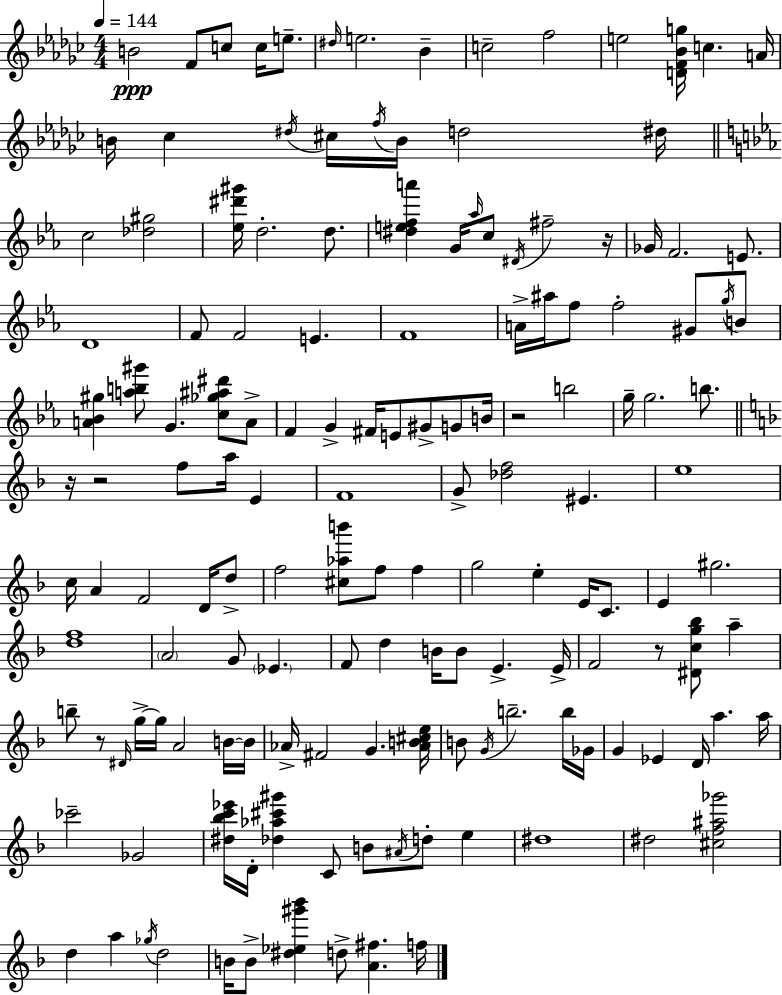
{
  \clef treble
  \numericTimeSignature
  \time 4/4
  \key ees \minor
  \tempo 4 = 144
  b'2\ppp f'8 c''8 c''16 e''8.-- | \grace { dis''16 } e''2. bes'4-- | c''2-- f''2 | e''2 <d' f' bes' g''>16 c''4. a'16 | \break b'16 ces''4 \acciaccatura { dis''16 } cis''16 \acciaccatura { f''16 } b'16 d''2 dis''16 | \bar "||" \break \key ees \major c''2 <des'' gis''>2 | <ees'' dis''' gis'''>16 d''2.-. d''8. | <dis'' e'' f'' a'''>4 g'16 \grace { aes''16 } c''8 \acciaccatura { dis'16 } fis''2-- r16 | ges'16 f'2. e'8. | \break d'1 | f'8 f'2 e'4. | f'1 | a'16-> ais''16 f''8 f''2-. gis'8 \acciaccatura { g''16 } b'8 | \break <a' bes' gis''>4 <a'' b'' gis'''>8 g'4. <c'' ges'' ais'' dis'''>8 a'8-> | f'4 g'4-> fis'16 e'8 gis'8-> g'8 b'16 | r2 b''2 | g''16-- g''2. b''8. | \break \bar "||" \break \key f \major r16 r2 f''8 a''16 e'4 | f'1 | g'8-> <des'' f''>2 eis'4. | e''1 | \break c''16 a'4 f'2 d'16 d''8-> | f''2 <cis'' aes'' b'''>8 f''8 f''4 | g''2 e''4-. e'16 c'8. | e'4 gis''2. | \break <d'' f''>1 | \parenthesize a'2 g'8 \parenthesize ees'4. | f'8 d''4 b'16 b'8 e'4.-> e'16-> | f'2 r8 <dis' c'' g'' bes''>8 a''4-- | \break b''8-- r8 \grace { dis'16 } g''16->~ g''16 a'2 b'16~ b'16 | aes'16-> fis'2 g'4. <aes' b' cis'' e''>16 | b'8 \acciaccatura { g'16 } b''2.-- b''16 ges'16 | g'4 ees'4 d'16 a''4. a''16 | \break ces'''2-- ges'2 | <dis'' bes'' c''' ees'''>16 d'16-. <des'' aes'' cis''' gis'''>4 c'8 b'8 \acciaccatura { ais'16 } d''8-. e''4 | dis''1 | dis''2 <cis'' f'' ais'' ges'''>2 | \break d''4 a''4 \acciaccatura { ges''16 } d''2 | b'16 b'8-> <dis'' ees'' gis''' bes'''>4 d''8-> <a' fis''>4. f''16 | \bar "|."
}